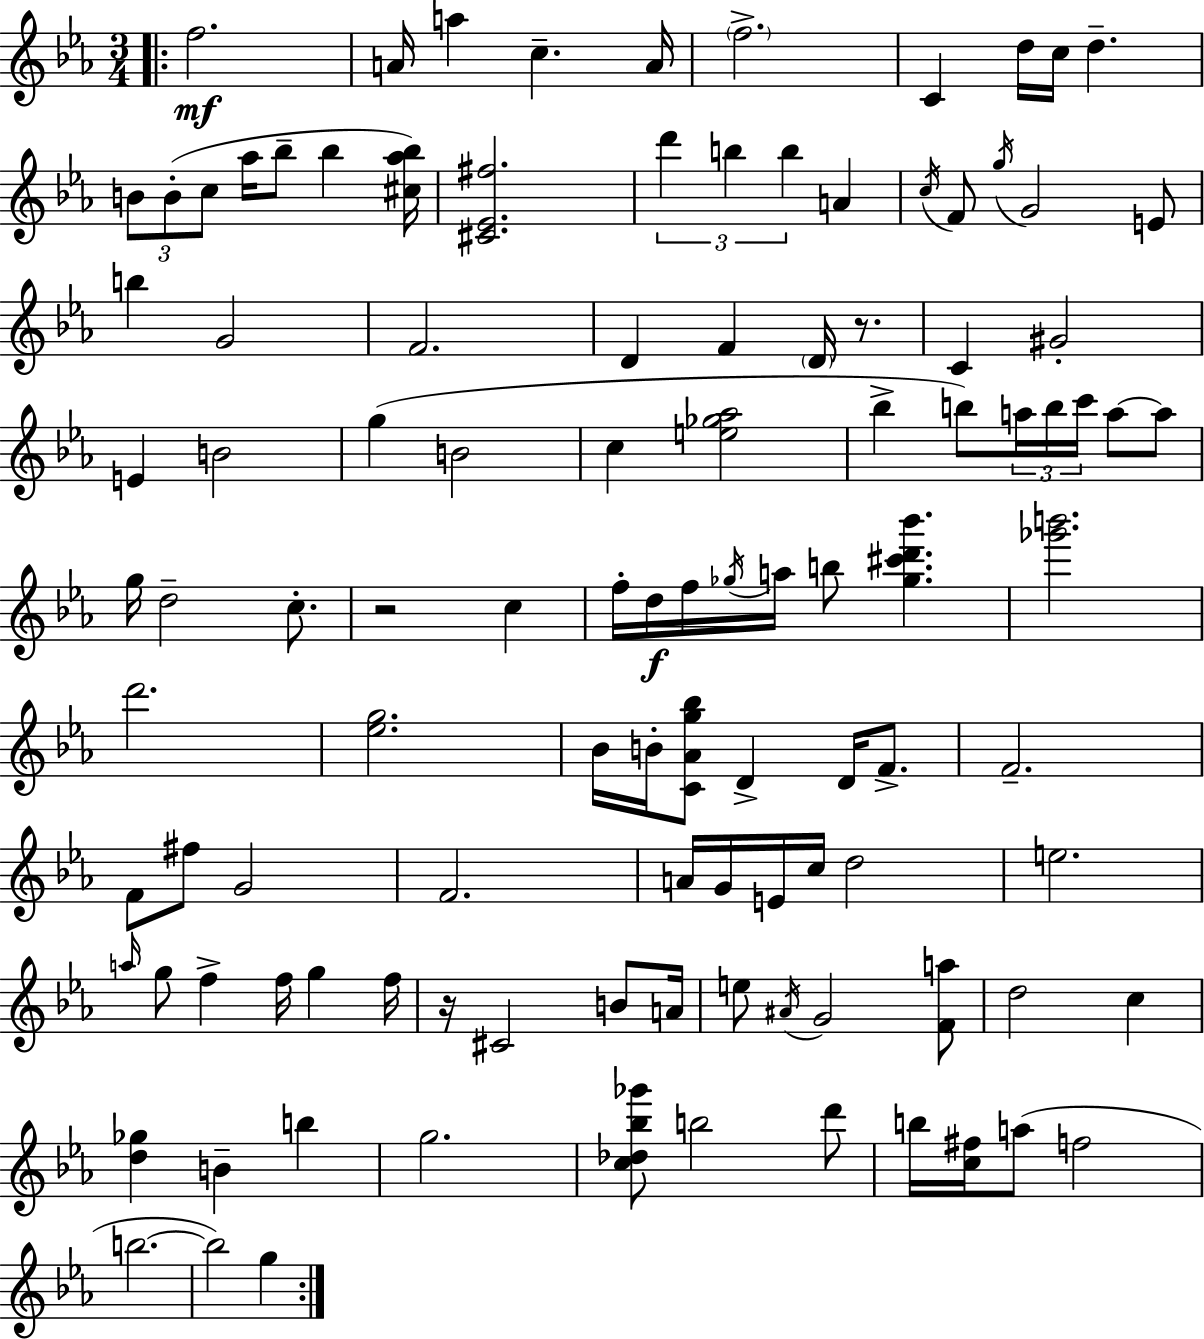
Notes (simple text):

F5/h. A4/s A5/q C5/q. A4/s F5/h. C4/q D5/s C5/s D5/q. 3(B4/e B4/e C5/e) Ab5/s Bb5/e Bb5/q [C#5,Ab5,Bb5]/s [C#4,Eb4,F#5]/h. 3(D6/q B5/q B5/q) A4/q {C5/s} F4/e {G5/s} G4/h E4/e B5/q G4/h F4/h. D4/q F4/q D4/s R/e. C4/q G#4/h E4/q B4/h G5/q B4/h C5/q [E5,Gb5,Ab5]/h Bb5/q B5/e 3(A5/s B5/s C6/s) A5/e A5/e G5/s D5/h C5/e. R/h C5/q F5/s D5/s F5/s {Gb5/s} A5/s B5/e [Gb5,C#6,D6,Bb6]/q. [Gb6,B6]/h. D6/h. [Eb5,G5]/h. Bb4/s B4/s [C4,Ab4,G5,Bb5]/e D4/q D4/s F4/e. F4/h. F4/e F#5/e G4/h F4/h. A4/s G4/s E4/s C5/s D5/h E5/h. {A5/s} G5/e F5/q F5/s G5/q F5/s R/s C#4/h B4/e A4/s E5/e {A#4/s} G4/h [F4,A5]/e D5/h C5/q [D5,Gb5]/q B4/q B5/q G5/h. [C5,Db5,Bb5,Gb6]/e B5/h D6/e B5/s [C5,F#5]/s A5/e F5/h B5/h. B5/h G5/q